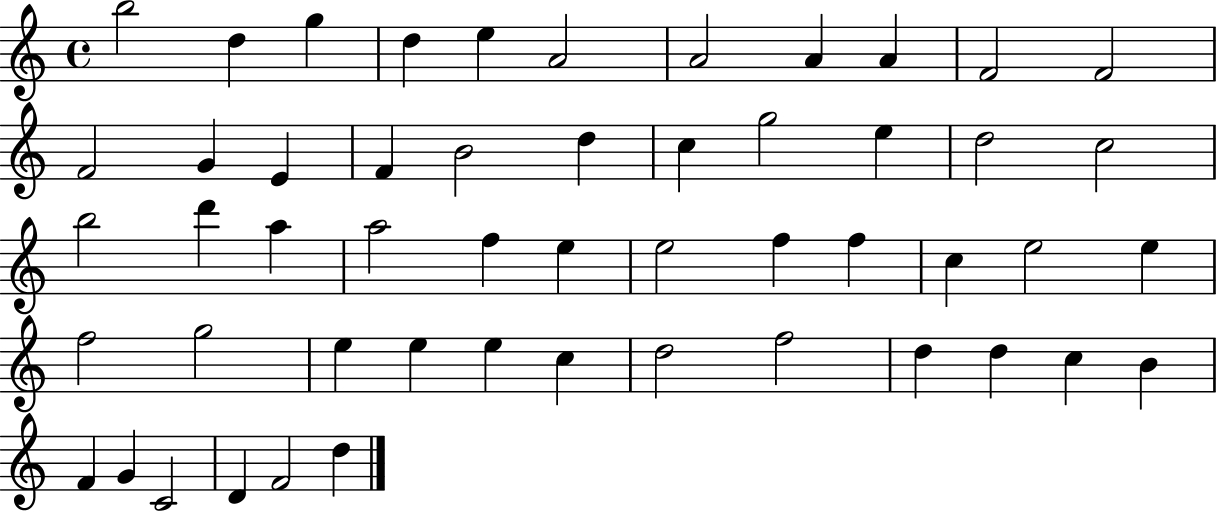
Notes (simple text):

B5/h D5/q G5/q D5/q E5/q A4/h A4/h A4/q A4/q F4/h F4/h F4/h G4/q E4/q F4/q B4/h D5/q C5/q G5/h E5/q D5/h C5/h B5/h D6/q A5/q A5/h F5/q E5/q E5/h F5/q F5/q C5/q E5/h E5/q F5/h G5/h E5/q E5/q E5/q C5/q D5/h F5/h D5/q D5/q C5/q B4/q F4/q G4/q C4/h D4/q F4/h D5/q